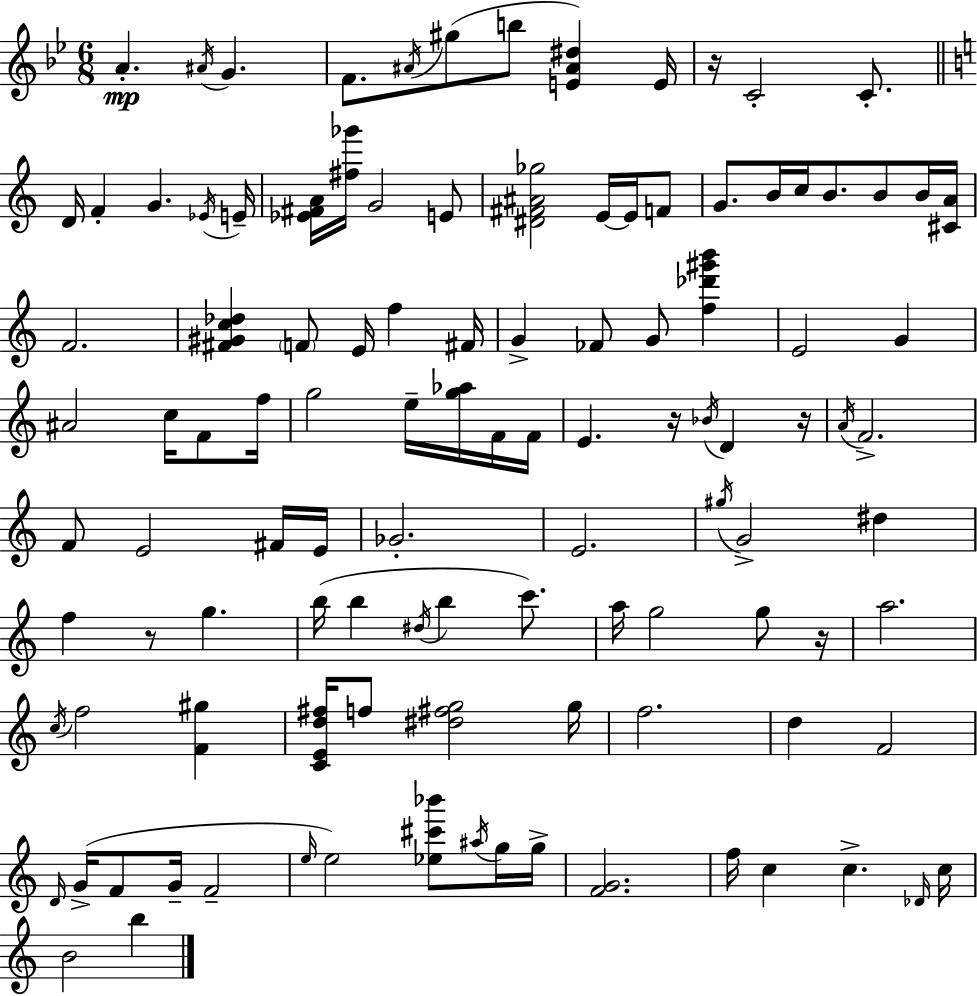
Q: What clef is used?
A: treble